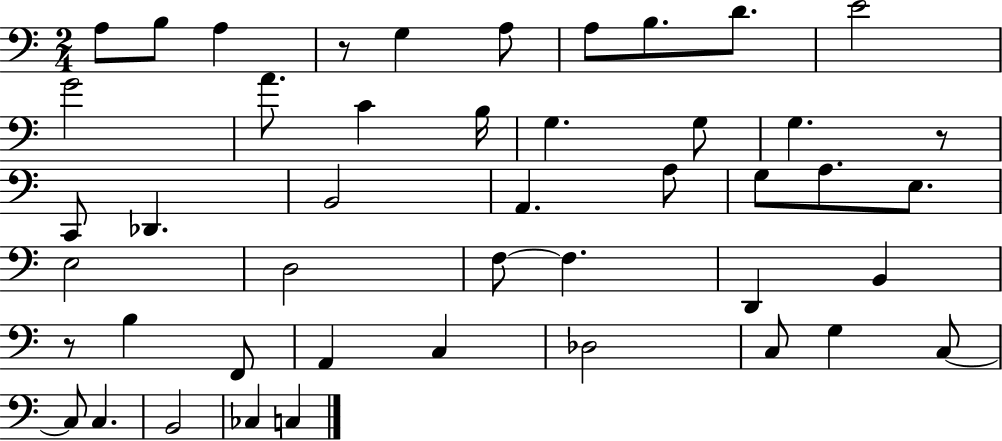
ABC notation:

X:1
T:
M:2/4
L:1/8
K:C clef=bass
A, B, A,2 | z G,2 A, | A, B,3/2 D3/2 | E4 |
G4 | A3/2 C2 B,/2 | G,3 G, | G,3 z |
C,, _D,,3 | B,,4 | A,,3 A, | G, A,3/2 E,3/2 |
E,4 | D,4 | F,- F,3 | D,,2 B,,2 |
z B,2 F,, | A,,2 C,2 | _D,4 | C, G,2 C,- |
C, C,3 | B,,4 | _C,2 =C,2 |]